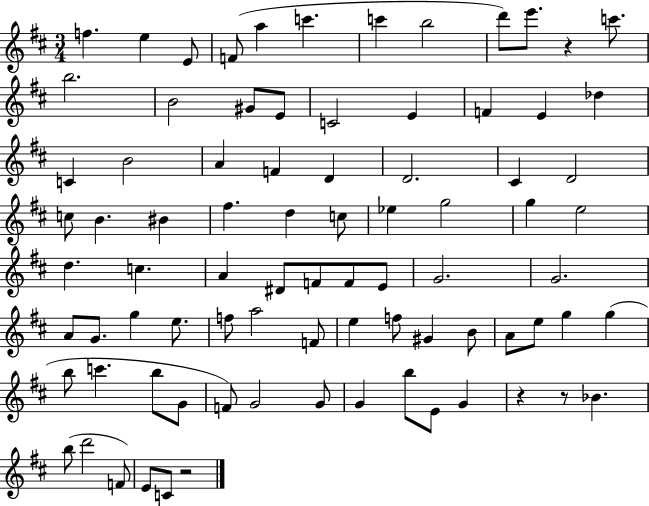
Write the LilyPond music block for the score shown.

{
  \clef treble
  \numericTimeSignature
  \time 3/4
  \key d \major
  f''4. e''4 e'8 | f'8( a''4 c'''4. | c'''4 b''2 | d'''8) e'''8. r4 c'''8. | \break b''2. | b'2 gis'8 e'8 | c'2 e'4 | f'4 e'4 des''4 | \break c'4 b'2 | a'4 f'4 d'4 | d'2. | cis'4 d'2 | \break c''8 b'4. bis'4 | fis''4. d''4 c''8 | ees''4 g''2 | g''4 e''2 | \break d''4. c''4. | a'4 dis'8 f'8 f'8 e'8 | g'2. | g'2. | \break a'8 g'8. g''4 e''8. | f''8 a''2 f'8 | e''4 f''8 gis'4 b'8 | a'8 e''8 g''4 g''4( | \break b''8 c'''4. b''8 g'8 | f'8) g'2 g'8 | g'4 b''8 e'8 g'4 | r4 r8 bes'4. | \break b''8( d'''2 f'8) | e'8 c'8 r2 | \bar "|."
}